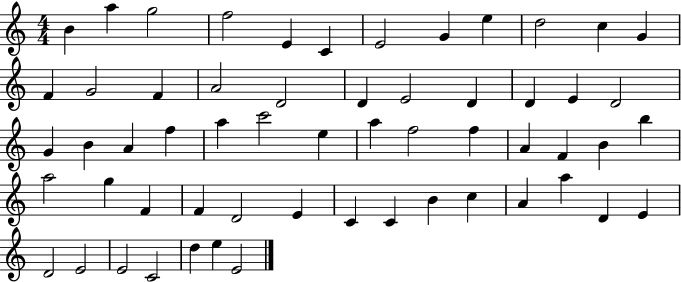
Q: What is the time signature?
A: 4/4